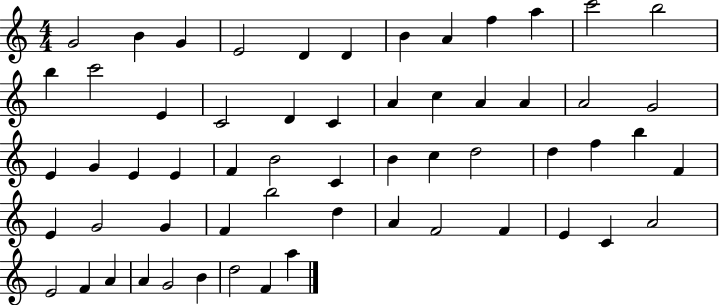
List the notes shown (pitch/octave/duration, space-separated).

G4/h B4/q G4/q E4/h D4/q D4/q B4/q A4/q F5/q A5/q C6/h B5/h B5/q C6/h E4/q C4/h D4/q C4/q A4/q C5/q A4/q A4/q A4/h G4/h E4/q G4/q E4/q E4/q F4/q B4/h C4/q B4/q C5/q D5/h D5/q F5/q B5/q F4/q E4/q G4/h G4/q F4/q B5/h D5/q A4/q F4/h F4/q E4/q C4/q A4/h E4/h F4/q A4/q A4/q G4/h B4/q D5/h F4/q A5/q